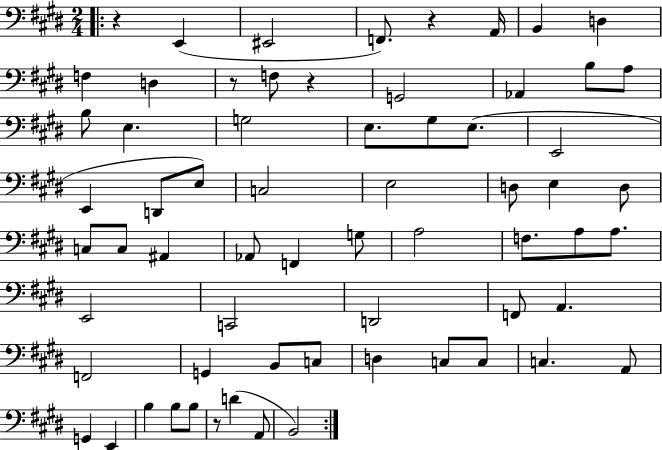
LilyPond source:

{
  \clef bass
  \numericTimeSignature
  \time 2/4
  \key e \major
  \repeat volta 2 { \bar ".|:" r4 e,4( | eis,2 | f,8.) r4 a,16 | b,4 d4 | \break f4 d4 | r8 f8 r4 | g,2 | aes,4 b8 a8 | \break b8 e4. | g2 | e8. gis8 e8.( | e,2 | \break e,4 d,8 e8) | c2 | e2 | d8 e4 d8 | \break c8 c8 ais,4 | aes,8 f,4 g8 | a2 | f8. a8 a8. | \break e,2 | c,2 | d,2 | f,8 a,4. | \break f,2 | g,4 b,8 c8 | d4 c8 c8 | c4. a,8 | \break g,4 e,4 | b4 b8 b8 | r8 d'4( a,8 | b,2) | \break }
}